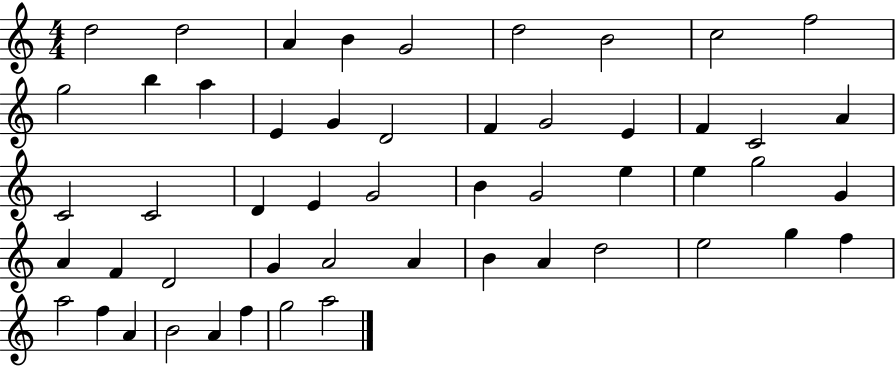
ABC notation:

X:1
T:
M:4/4
L:1/8
K:C
d4 d4 | A2 B2 G4 | d4 B4 | c4 f4 |
g4 b2 a2 | E2 G2 D4 | F2 G4 E2 | F2 C4 A2 |
C4 C4 | D2 E2 G4 | B2 G4 e2 | e2 g4 G2 |
A2 F2 D4 | G2 A4 A2 | B2 A2 d4 | e4 g2 f2 |
a4 f2 A2 | B4 A2 f2 | g4 a4 |]